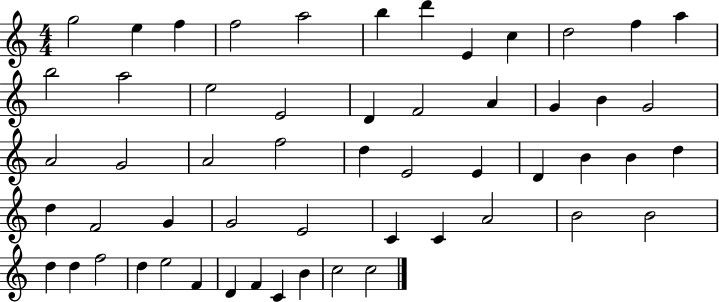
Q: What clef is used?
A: treble